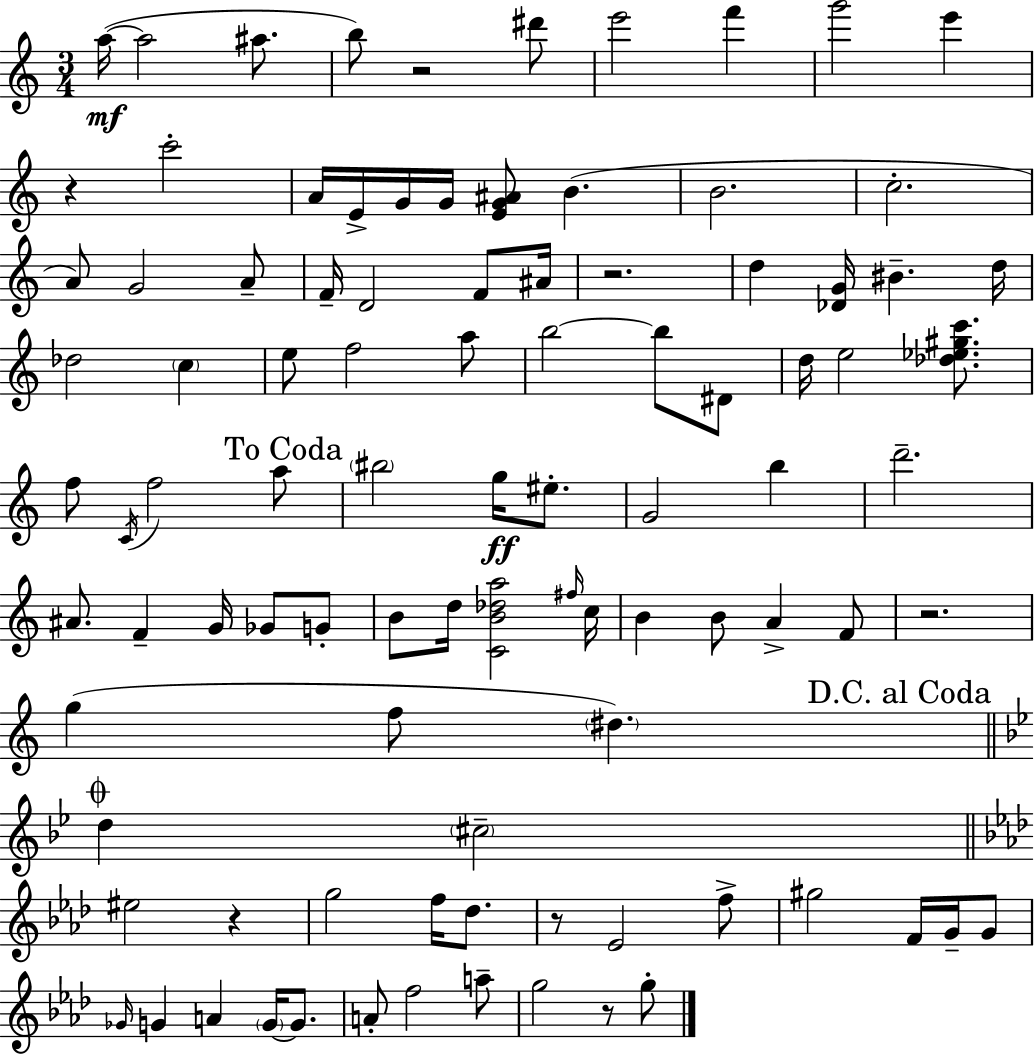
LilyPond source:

{
  \clef treble
  \numericTimeSignature
  \time 3/4
  \key c \major
  a''16~(\mf a''2 ais''8. | b''8) r2 dis'''8 | e'''2 f'''4 | g'''2 e'''4 | \break r4 c'''2-. | a'16 e'16-> g'16 g'16 <e' g' ais'>8 b'4.( | b'2. | c''2.-. | \break a'8) g'2 a'8-- | f'16-- d'2 f'8 ais'16 | r2. | d''4 <des' g'>16 bis'4.-- d''16 | \break des''2 \parenthesize c''4 | e''8 f''2 a''8 | b''2~ b''8 dis'8 | d''16 e''2 <des'' ees'' gis'' c'''>8. | \break f''8 \acciaccatura { c'16 } f''2 a''8 | \once \override Score.RehearsalMark.break-visibility = #begin-of-line-invisible \once \override Score.RehearsalMark.self-alignment-X = #RIGHT \mark "To Coda" \parenthesize bis''2 g''16\ff eis''8.-. | g'2 b''4 | d'''2.-- | \break ais'8. f'4-- g'16 ges'8 g'8-. | b'8 d''16 <c' b' des'' a''>2 \grace { fis''16 } c''16 | b'4 b'8 a'4-> f'8 | r2. | \break g''4( f''8 \parenthesize dis''4.) | \once \override Score.RehearsalMark.break-visibility = #begin-of-line-invisible \once \override Score.RehearsalMark.self-alignment-X = #RIGHT \mark "D.C. al Coda" \bar "||" \break \key g \minor <>^\markup { \musicglyph "scripts.coda" } d''4 \parenthesize cis''2-- | \bar "||" \break \key f \minor eis''2 r4 | g''2 f''16 des''8. | r8 ees'2 f''8-> | gis''2 f'16 g'16-- g'8 | \break \grace { ges'16 } g'4 a'4 \parenthesize g'16~ g'8. | a'8-. f''2 a''8-- | g''2 r8 g''8-. | \bar "|."
}